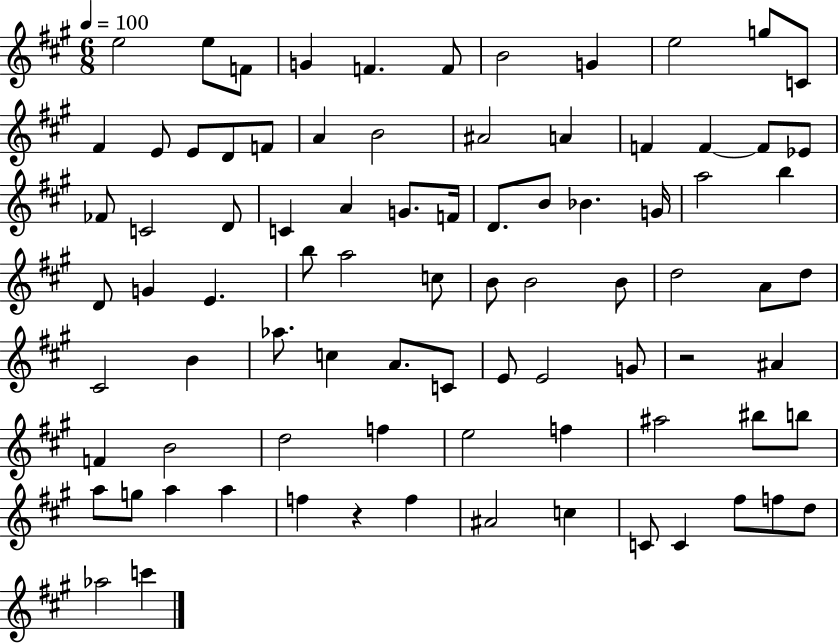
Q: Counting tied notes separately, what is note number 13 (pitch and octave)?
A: E4